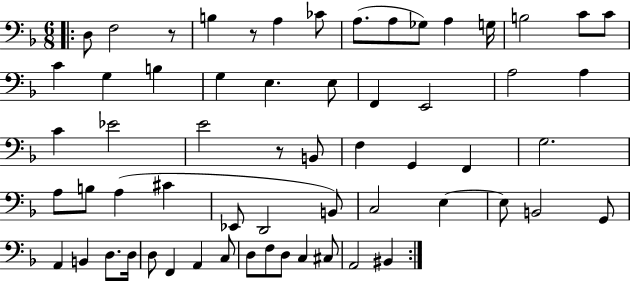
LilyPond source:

{
  \clef bass
  \numericTimeSignature
  \time 6/8
  \key f \major
  \repeat volta 2 { \bar ".|:" d8 f2 r8 | b4 r8 a4 ces'8 | a8.( a8 ges8) a4 g16 | b2 c'8 c'8 | \break c'4 g4 b4 | g4 e4. e8 | f,4 e,2 | a2 a4 | \break c'4 ees'2 | e'2 r8 b,8 | f4 g,4 f,4 | g2. | \break a8 b8 a4( cis'4 | ees,8 d,2 b,8) | c2 e4~ | e8 b,2 g,8 | \break a,4 b,4 d8. d16 | d8 f,4 a,4 c8 | d8 f8 d8 c4 cis8 | a,2 bis,4 | \break }
}